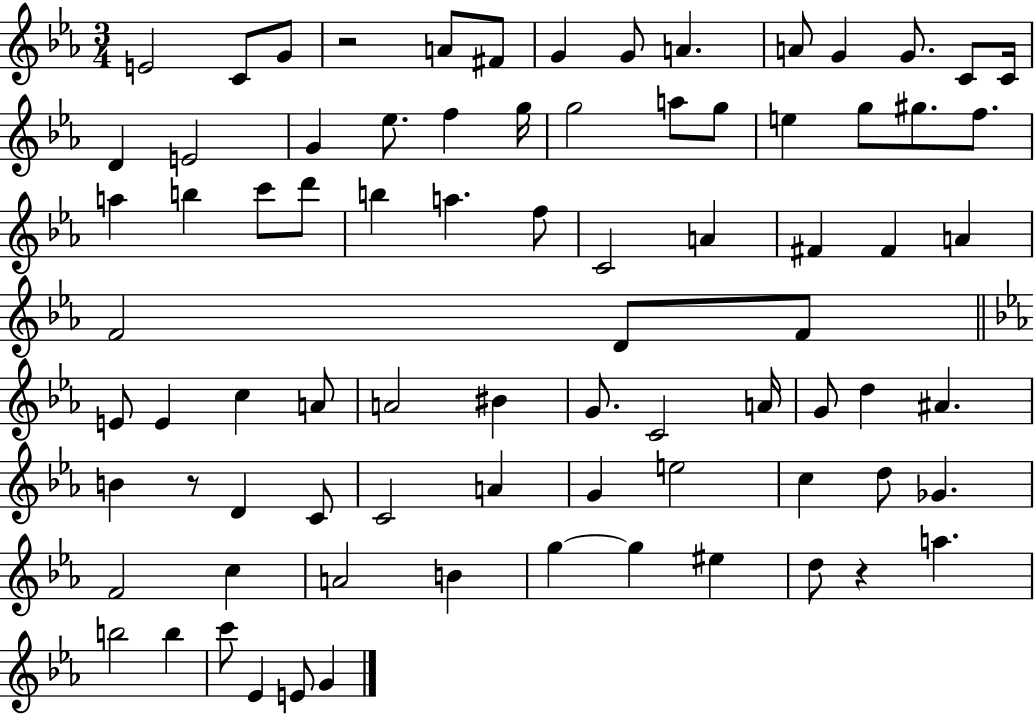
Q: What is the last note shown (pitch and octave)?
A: G4